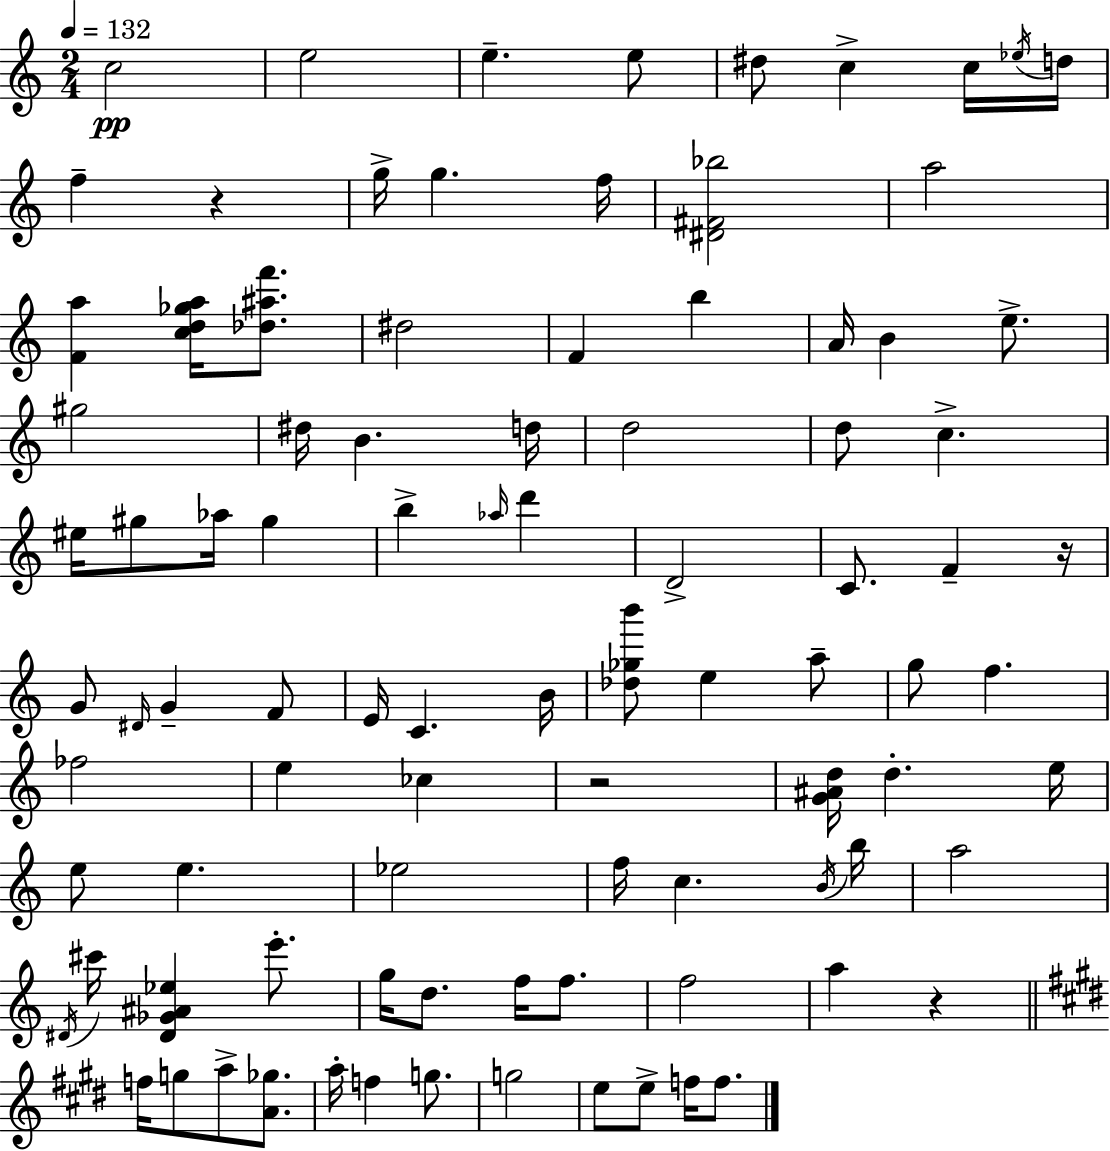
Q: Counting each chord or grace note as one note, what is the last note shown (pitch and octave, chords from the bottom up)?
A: F5